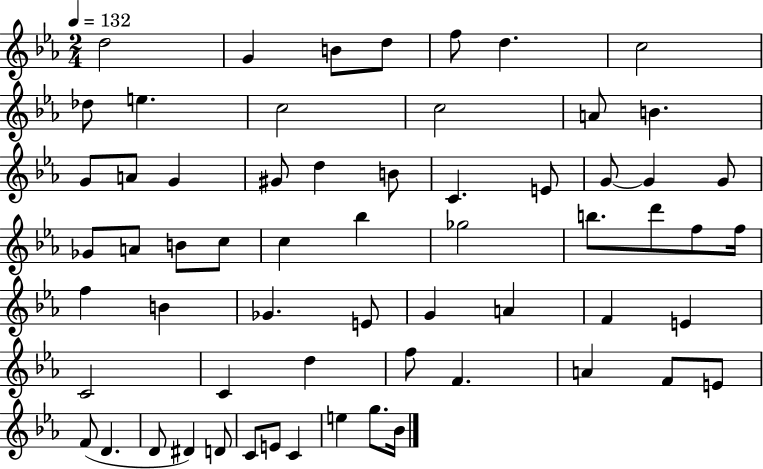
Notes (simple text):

D5/h G4/q B4/e D5/e F5/e D5/q. C5/h Db5/e E5/q. C5/h C5/h A4/e B4/q. G4/e A4/e G4/q G#4/e D5/q B4/e C4/q. E4/e G4/e G4/q G4/e Gb4/e A4/e B4/e C5/e C5/q Bb5/q Gb5/h B5/e. D6/e F5/e F5/s F5/q B4/q Gb4/q. E4/e G4/q A4/q F4/q E4/q C4/h C4/q D5/q F5/e F4/q. A4/q F4/e E4/e F4/e D4/q. D4/e D#4/q D4/e C4/e E4/e C4/q E5/q G5/e. Bb4/s